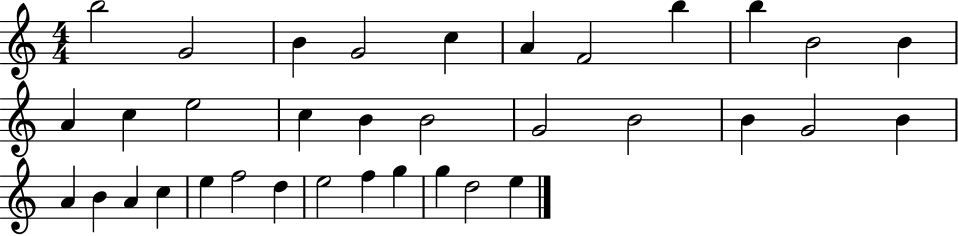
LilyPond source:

{
  \clef treble
  \numericTimeSignature
  \time 4/4
  \key c \major
  b''2 g'2 | b'4 g'2 c''4 | a'4 f'2 b''4 | b''4 b'2 b'4 | \break a'4 c''4 e''2 | c''4 b'4 b'2 | g'2 b'2 | b'4 g'2 b'4 | \break a'4 b'4 a'4 c''4 | e''4 f''2 d''4 | e''2 f''4 g''4 | g''4 d''2 e''4 | \break \bar "|."
}